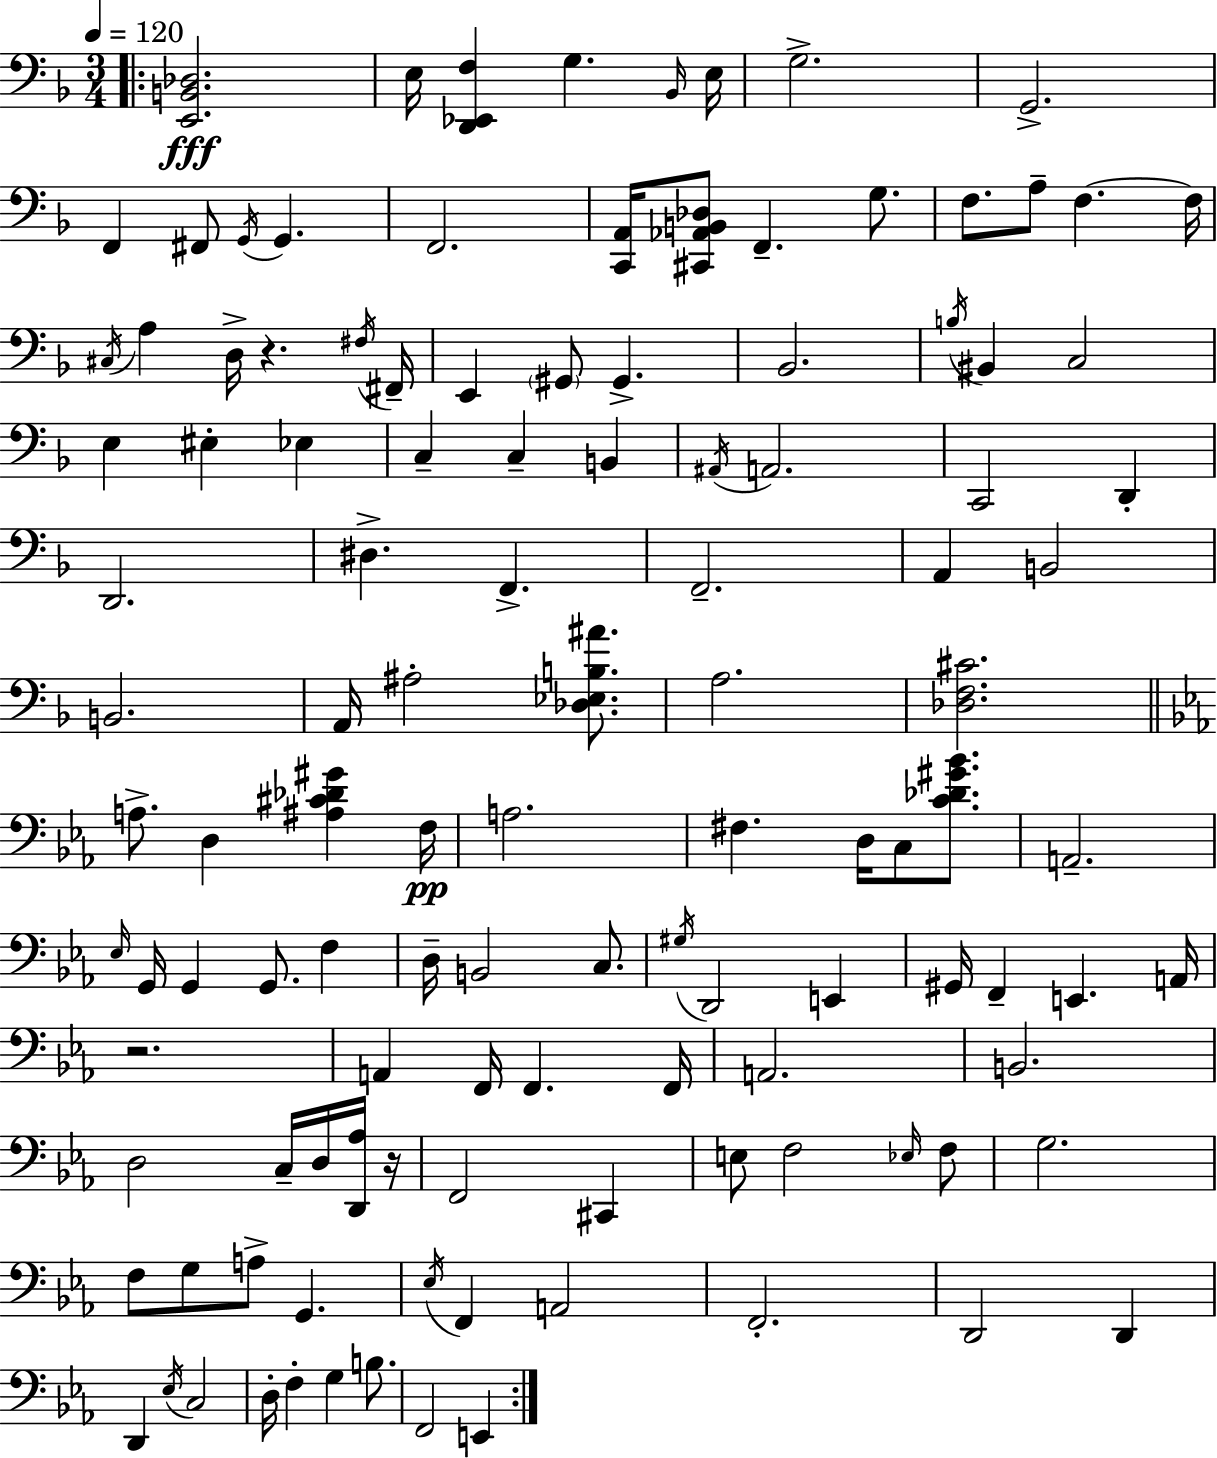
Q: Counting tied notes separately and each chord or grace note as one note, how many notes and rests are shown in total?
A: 119